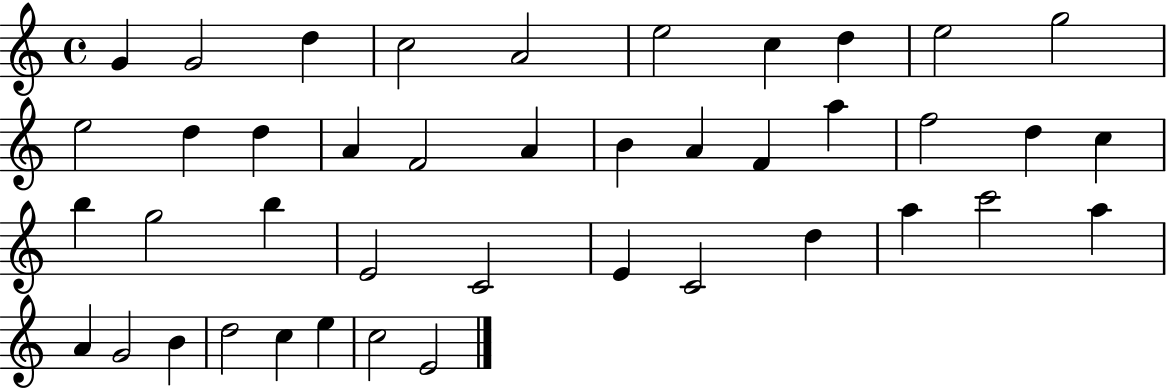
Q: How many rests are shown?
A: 0